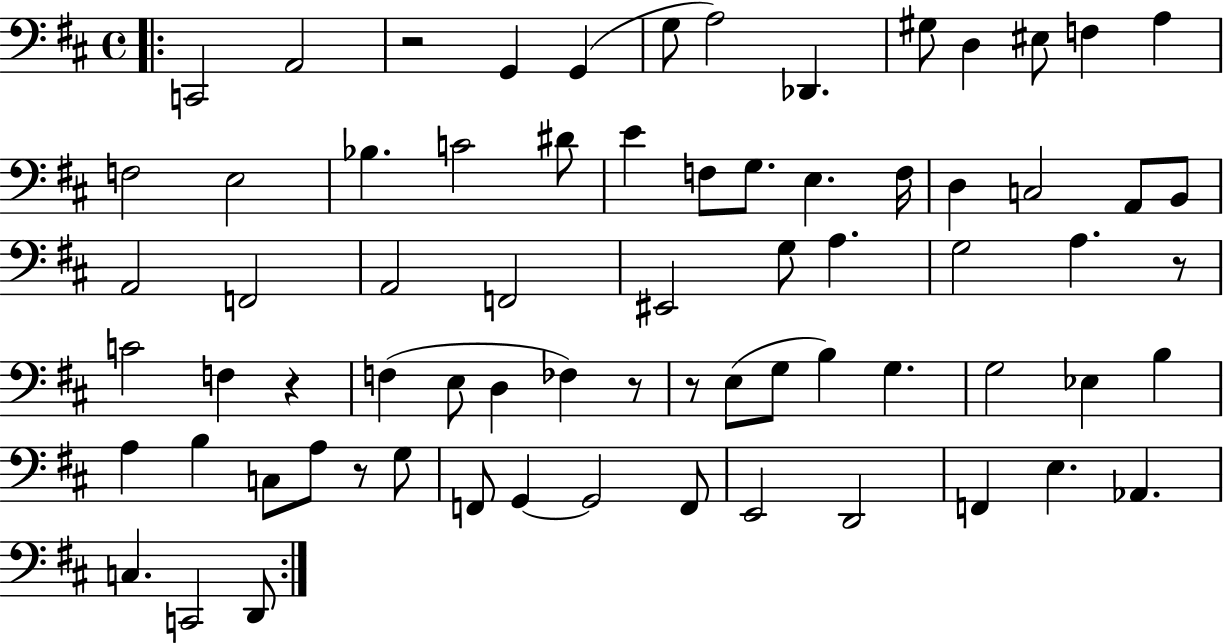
C2/h A2/h R/h G2/q G2/q G3/e A3/h Db2/q. G#3/e D3/q E#3/e F3/q A3/q F3/h E3/h Bb3/q. C4/h D#4/e E4/q F3/e G3/e. E3/q. F3/s D3/q C3/h A2/e B2/e A2/h F2/h A2/h F2/h E#2/h G3/e A3/q. G3/h A3/q. R/e C4/h F3/q R/q F3/q E3/e D3/q Fb3/q R/e R/e E3/e G3/e B3/q G3/q. G3/h Eb3/q B3/q A3/q B3/q C3/e A3/e R/e G3/e F2/e G2/q G2/h F2/e E2/h D2/h F2/q E3/q. Ab2/q. C3/q. C2/h D2/e